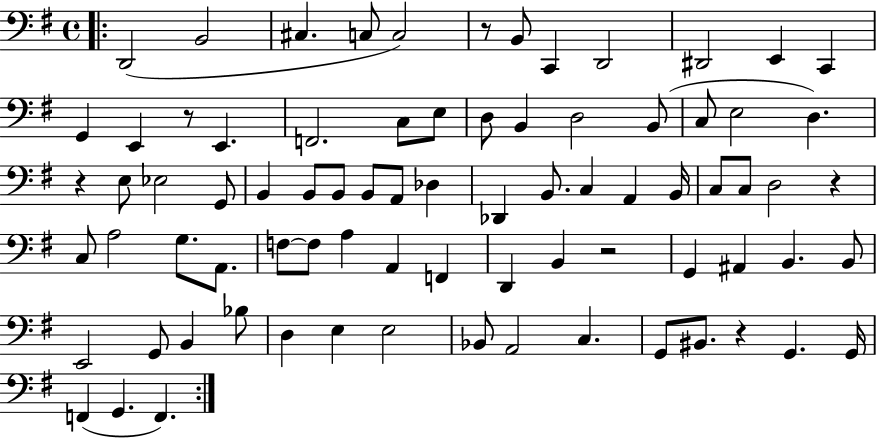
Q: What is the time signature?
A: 4/4